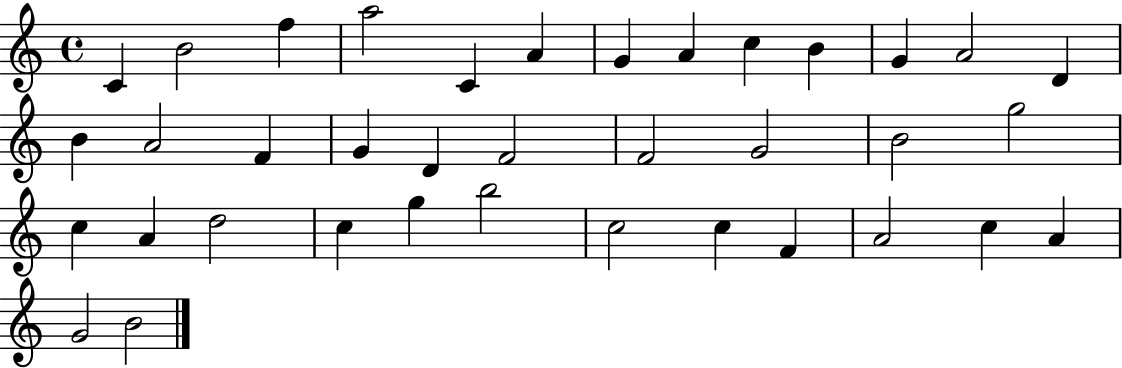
{
  \clef treble
  \time 4/4
  \defaultTimeSignature
  \key c \major
  c'4 b'2 f''4 | a''2 c'4 a'4 | g'4 a'4 c''4 b'4 | g'4 a'2 d'4 | \break b'4 a'2 f'4 | g'4 d'4 f'2 | f'2 g'2 | b'2 g''2 | \break c''4 a'4 d''2 | c''4 g''4 b''2 | c''2 c''4 f'4 | a'2 c''4 a'4 | \break g'2 b'2 | \bar "|."
}